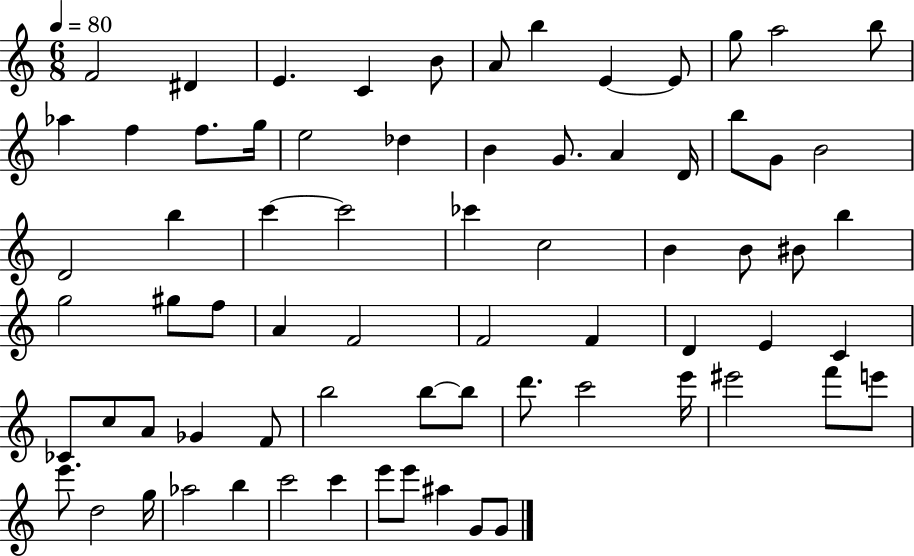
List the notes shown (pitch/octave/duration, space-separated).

F4/h D#4/q E4/q. C4/q B4/e A4/e B5/q E4/q E4/e G5/e A5/h B5/e Ab5/q F5/q F5/e. G5/s E5/h Db5/q B4/q G4/e. A4/q D4/s B5/e G4/e B4/h D4/h B5/q C6/q C6/h Cb6/q C5/h B4/q B4/e B#4/e B5/q G5/h G#5/e F5/e A4/q F4/h F4/h F4/q D4/q E4/q C4/q Cb4/e C5/e A4/e Gb4/q F4/e B5/h B5/e B5/e D6/e. C6/h E6/s E#6/h F6/e E6/e E6/e. D5/h G5/s Ab5/h B5/q C6/h C6/q E6/e E6/e A#5/q G4/e G4/e